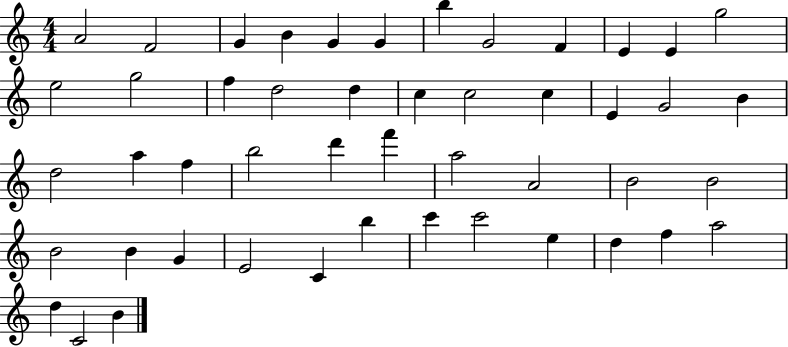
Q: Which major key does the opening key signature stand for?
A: C major